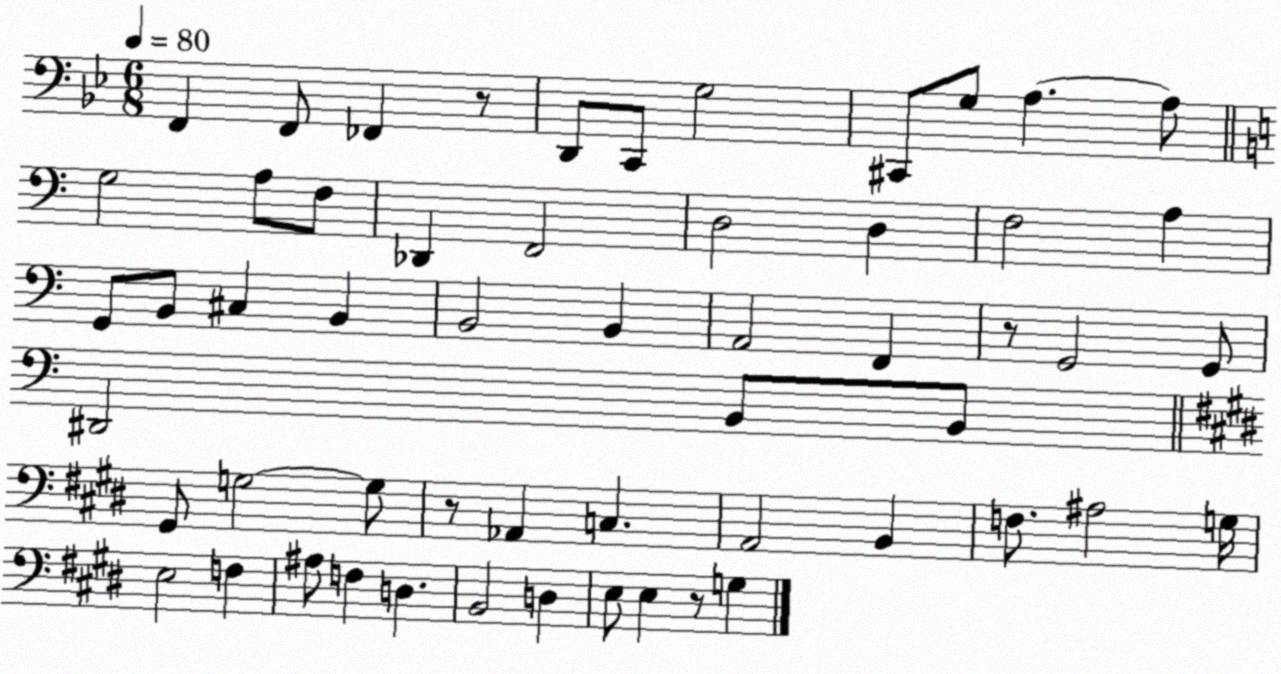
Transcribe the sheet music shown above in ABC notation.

X:1
T:
M:6/8
L:1/8
Q:1/4=80
K:Bb clef=bass
F,,2 F,, _F,,2 z | D,, C,, G,4 | ^C,, G, A,3- A, ||
K:C clef=bass
G,4 A, F, | _D,,2 F,,4 | D,4 D,2 | F,4 A,2 |
G,, B,, ^C,2 B,,2 | B,,4 B,,2 | A,,4 F,,2 | z G,,4 G,, |
^D,,4 B,, B,, ||
K:E clef=bass
G,, =G,4- =G, | z _A,,2 =C,3 | A,,4 B,,2 | =F,3/2 ^A,4 =G,/2 |
E,4 =F,2 | ^A, =F,2 =D,3 | B,,4 =D,2 | E, E,2 z =G,2 |]